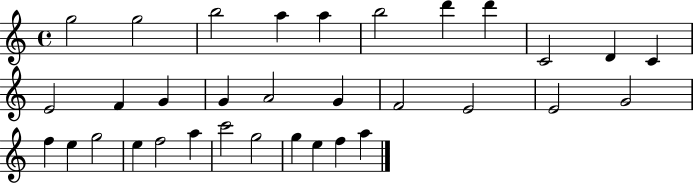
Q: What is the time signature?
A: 4/4